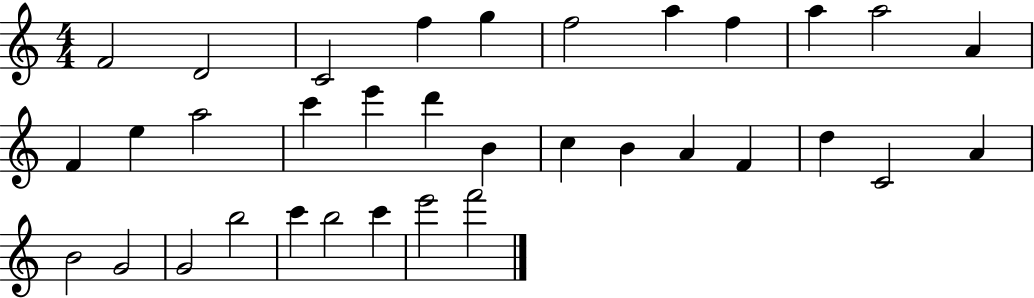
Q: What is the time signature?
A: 4/4